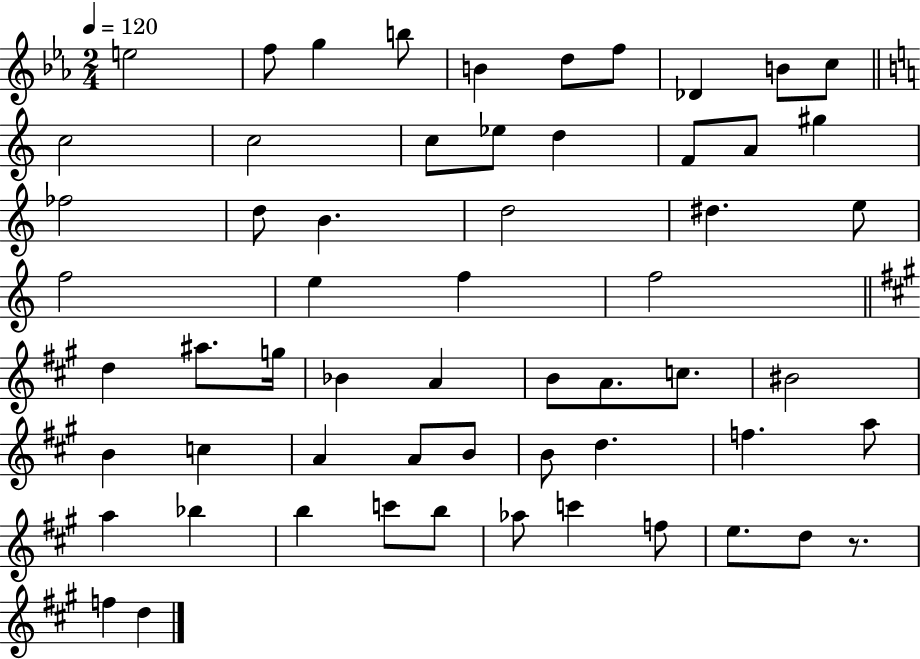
{
  \clef treble
  \numericTimeSignature
  \time 2/4
  \key ees \major
  \tempo 4 = 120
  e''2 | f''8 g''4 b''8 | b'4 d''8 f''8 | des'4 b'8 c''8 | \break \bar "||" \break \key a \minor c''2 | c''2 | c''8 ees''8 d''4 | f'8 a'8 gis''4 | \break fes''2 | d''8 b'4. | d''2 | dis''4. e''8 | \break f''2 | e''4 f''4 | f''2 | \bar "||" \break \key a \major d''4 ais''8. g''16 | bes'4 a'4 | b'8 a'8. c''8. | bis'2 | \break b'4 c''4 | a'4 a'8 b'8 | b'8 d''4. | f''4. a''8 | \break a''4 bes''4 | b''4 c'''8 b''8 | aes''8 c'''4 f''8 | e''8. d''8 r8. | \break f''4 d''4 | \bar "|."
}